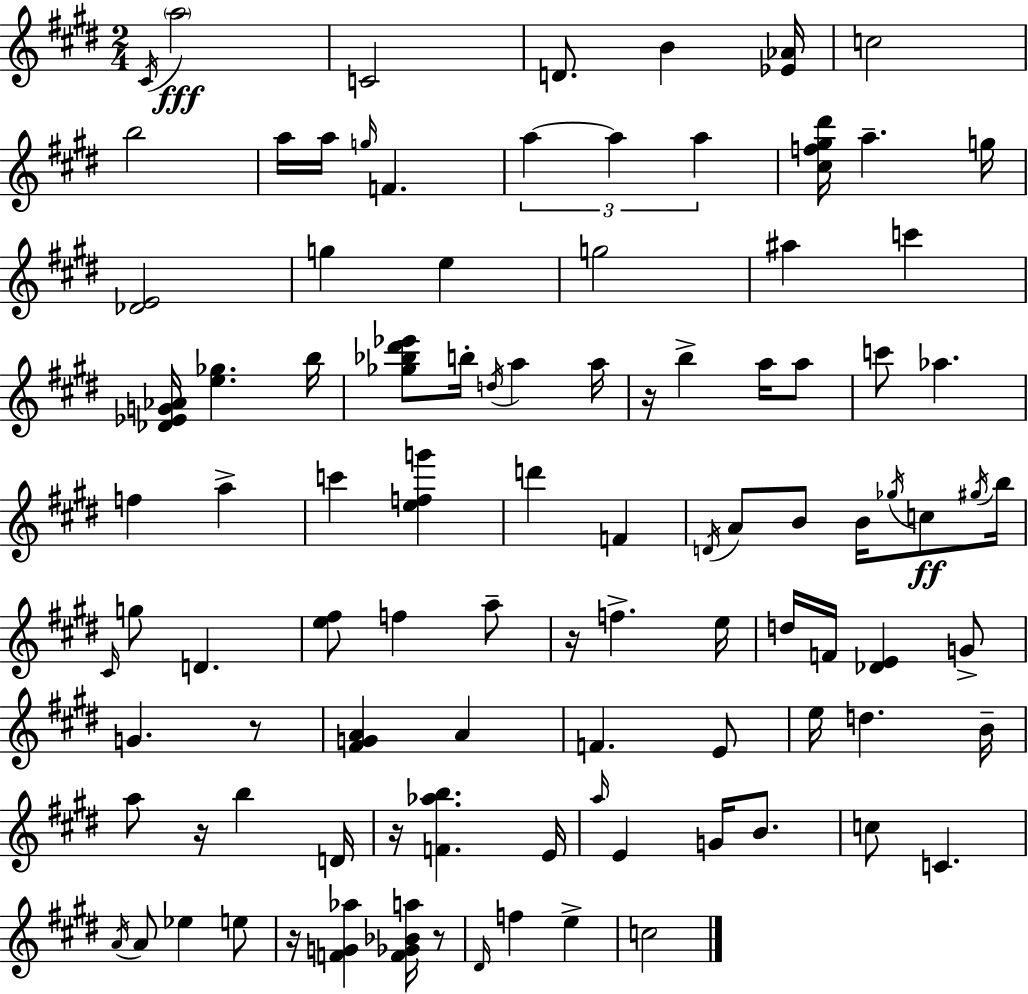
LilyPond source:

{
  \clef treble
  \numericTimeSignature
  \time 2/4
  \key e \major
  \acciaccatura { cis'16 }\fff \parenthesize a''2 | c'2 | d'8. b'4 <ees' aes'>16 | c''2 | \break b''2 | a''16 a''16 \grace { g''16 } f'4. | \tuplet 3/2 { a''4~ a''4 a''4 } | <cis'' f'' gis'' dis'''>16 a''4.-- g''16 | \break <des' e'>2 | g''4 e''4 | g''2 | ais''4 c'''4 | \break <des' ees' g' aes'>16 <e'' ges''>4. b''16 | <ges'' bes'' dis''' ees'''>8 b''16-. \acciaccatura { d''16 } a''4 a''16 | r16 b''4-> a''16 a''8 | c'''8 aes''4. | \break f''4 a''4-> | c'''4 <e'' f'' g'''>4 | d'''4 f'4 | \acciaccatura { d'16 } a'8 b'8 b'16 \acciaccatura { ges''16 } c''8\ff \acciaccatura { gis''16 } b''16 | \break \grace { cis'16 } g''8 d'4. | <e'' fis''>8 f''4 a''8-- | r16 f''4.-> e''16 | d''16 f'16 <des' e'>4 g'8-> | \break g'4. r8 | <fis' g' a'>4 a'4 | f'4. e'8 | e''16 d''4. b'16-- | \break a''8 r16 b''4 d'16 | r16 <f' aes'' b''>4. e'16 | \grace { a''16 } e'4 g'16 b'8. | c''8 c'4. | \break \acciaccatura { a'16 } a'8 ees''4 e''8 | r16 <f' g' aes''>4 <f' ges' bes' a''>16 r8 | \grace { dis'16 } f''4 e''4-> | c''2 | \break \bar "|."
}